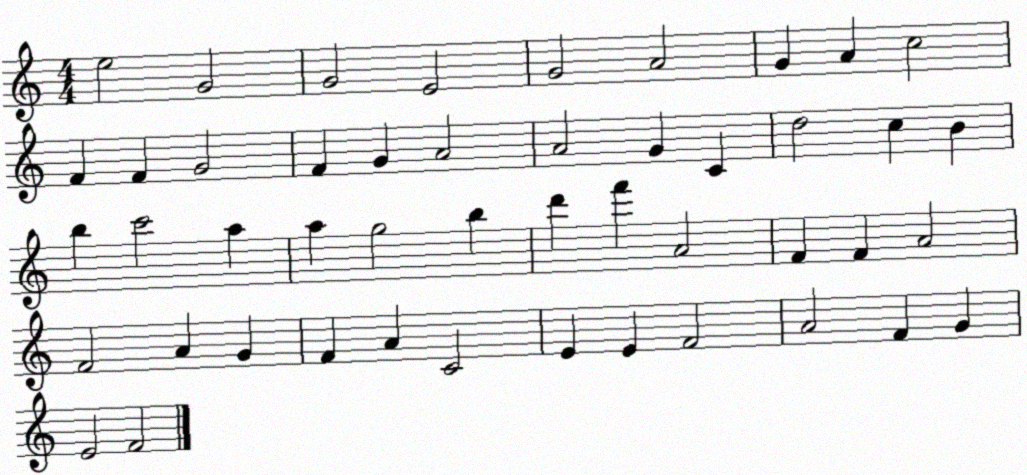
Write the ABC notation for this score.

X:1
T:
M:4/4
L:1/8
K:C
e4 G4 | G4 E4 | G4 A4 | G2 A2 c4 |
F2 F2 G4 | F2 G2 A4 | A4 G2 C2 | d4 c2 B2 |
b2 c'4 a2 | a2 g4 b2 | d'2 f'2 A4 | F2 F2 A4 |
F4 A2 G2 | F2 A2 C4 | E2 E2 F4 | A4 F2 G2 |
E4 F4 |]